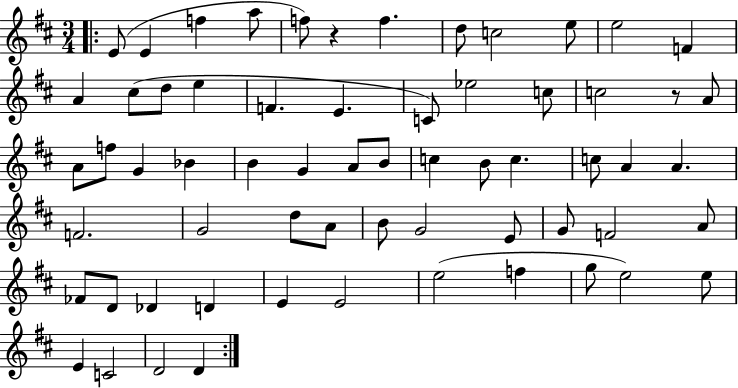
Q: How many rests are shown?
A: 2